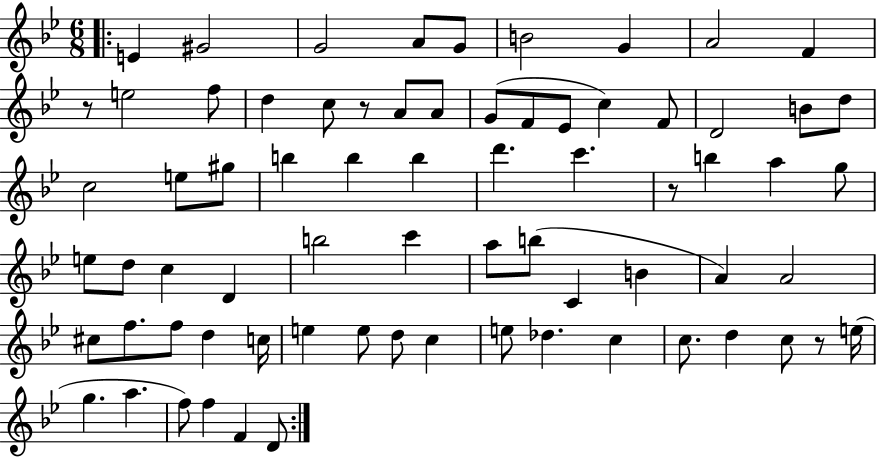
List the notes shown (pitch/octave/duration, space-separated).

E4/q G#4/h G4/h A4/e G4/e B4/h G4/q A4/h F4/q R/e E5/h F5/e D5/q C5/e R/e A4/e A4/e G4/e F4/e Eb4/e C5/q F4/e D4/h B4/e D5/e C5/h E5/e G#5/e B5/q B5/q B5/q D6/q. C6/q. R/e B5/q A5/q G5/e E5/e D5/e C5/q D4/q B5/h C6/q A5/e B5/e C4/q B4/q A4/q A4/h C#5/e F5/e. F5/e D5/q C5/s E5/q E5/e D5/e C5/q E5/e Db5/q. C5/q C5/e. D5/q C5/e R/e E5/s G5/q. A5/q. F5/e F5/q F4/q D4/e